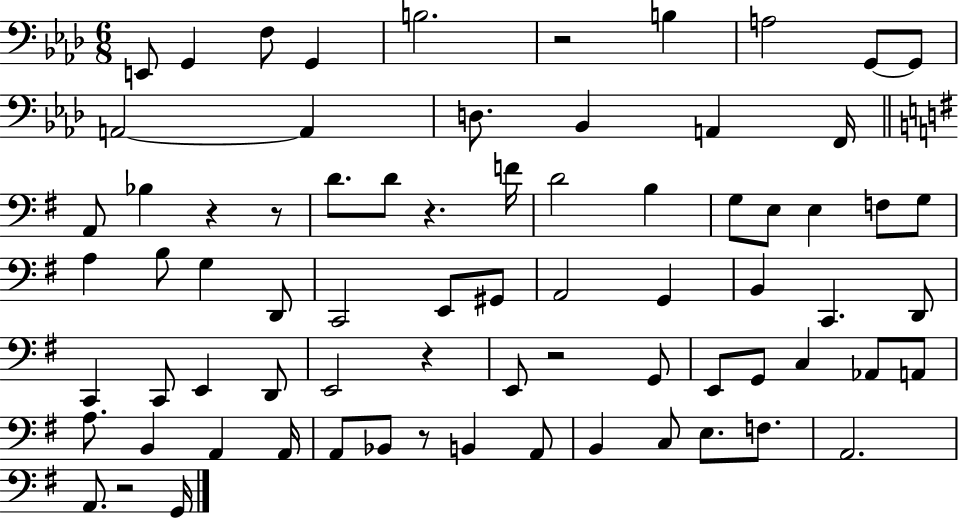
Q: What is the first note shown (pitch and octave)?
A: E2